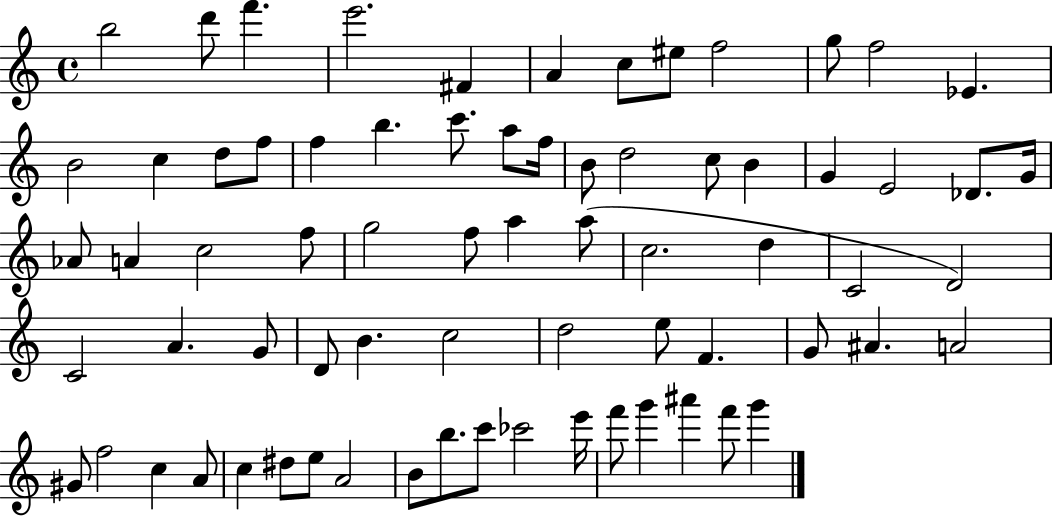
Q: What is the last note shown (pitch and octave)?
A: G6